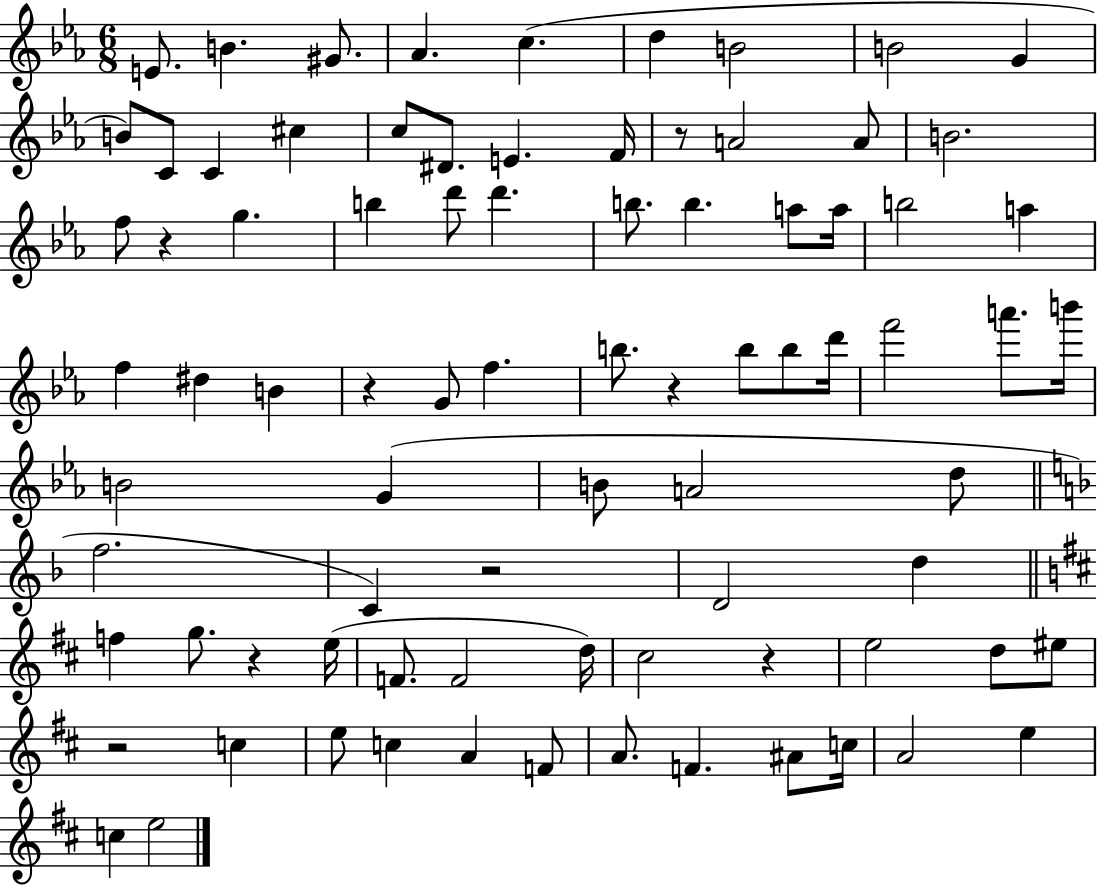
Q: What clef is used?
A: treble